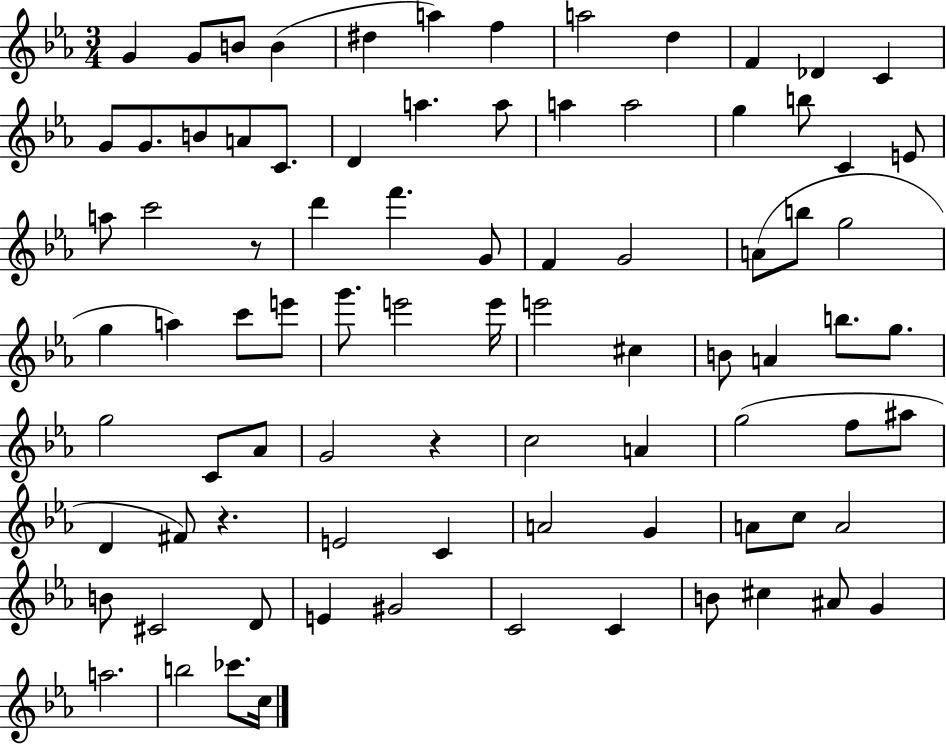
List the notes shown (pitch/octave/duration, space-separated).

G4/q G4/e B4/e B4/q D#5/q A5/q F5/q A5/h D5/q F4/q Db4/q C4/q G4/e G4/e. B4/e A4/e C4/e. D4/q A5/q. A5/e A5/q A5/h G5/q B5/e C4/q E4/e A5/e C6/h R/e D6/q F6/q. G4/e F4/q G4/h A4/e B5/e G5/h G5/q A5/q C6/e E6/e G6/e. E6/h E6/s E6/h C#5/q B4/e A4/q B5/e. G5/e. G5/h C4/e Ab4/e G4/h R/q C5/h A4/q G5/h F5/e A#5/e D4/q F#4/e R/q. E4/h C4/q A4/h G4/q A4/e C5/e A4/h B4/e C#4/h D4/e E4/q G#4/h C4/h C4/q B4/e C#5/q A#4/e G4/q A5/h. B5/h Cb6/e. C5/s